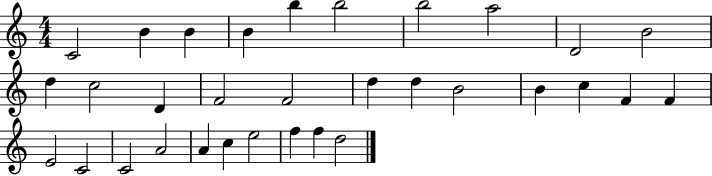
{
  \clef treble
  \numericTimeSignature
  \time 4/4
  \key c \major
  c'2 b'4 b'4 | b'4 b''4 b''2 | b''2 a''2 | d'2 b'2 | \break d''4 c''2 d'4 | f'2 f'2 | d''4 d''4 b'2 | b'4 c''4 f'4 f'4 | \break e'2 c'2 | c'2 a'2 | a'4 c''4 e''2 | f''4 f''4 d''2 | \break \bar "|."
}